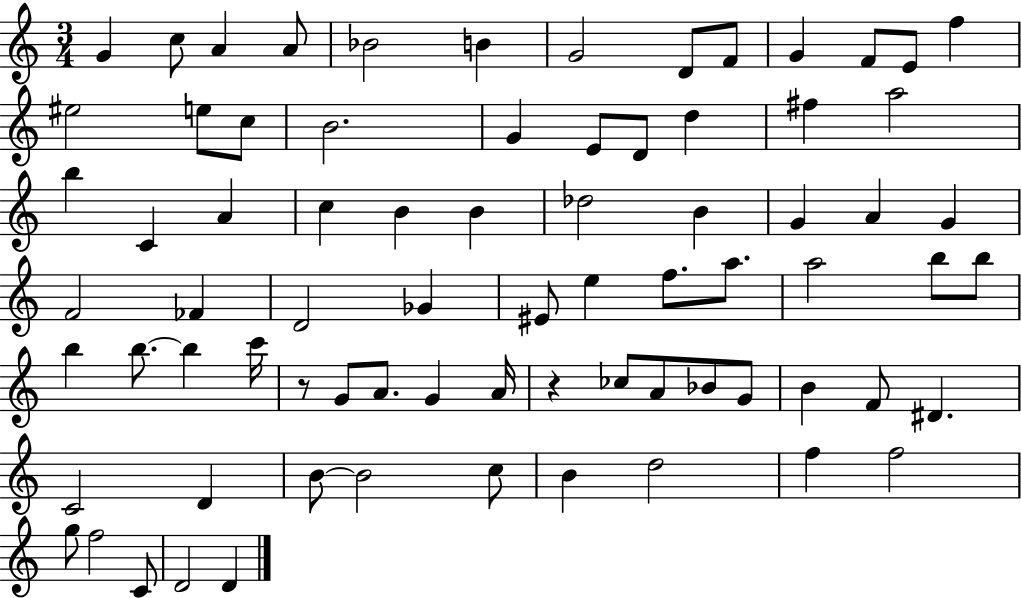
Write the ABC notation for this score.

X:1
T:
M:3/4
L:1/8
K:C
G2 c A2 A | _B4 =B2 | G4 D F | G2 F E f2 |
^e4 =e c | B6 | G2 E D d2 | ^f2 a4 |
b2 C2 A2 | c2 B2 B2 | _d4 B2 | G2 A2 G2 |
F4 _F2 | D4 _G2 | ^E =e2 f3/2 a3/2 | a4 b b |
b2 b3/2- b2 c'/2 | z G A3/2 G2 A/2 | z2 _c A _B G | B2 F ^D3 |
C4 D2 | B- B4 c | B2 d4 | f2 f4 |
g f4 C | D4 D2 |]